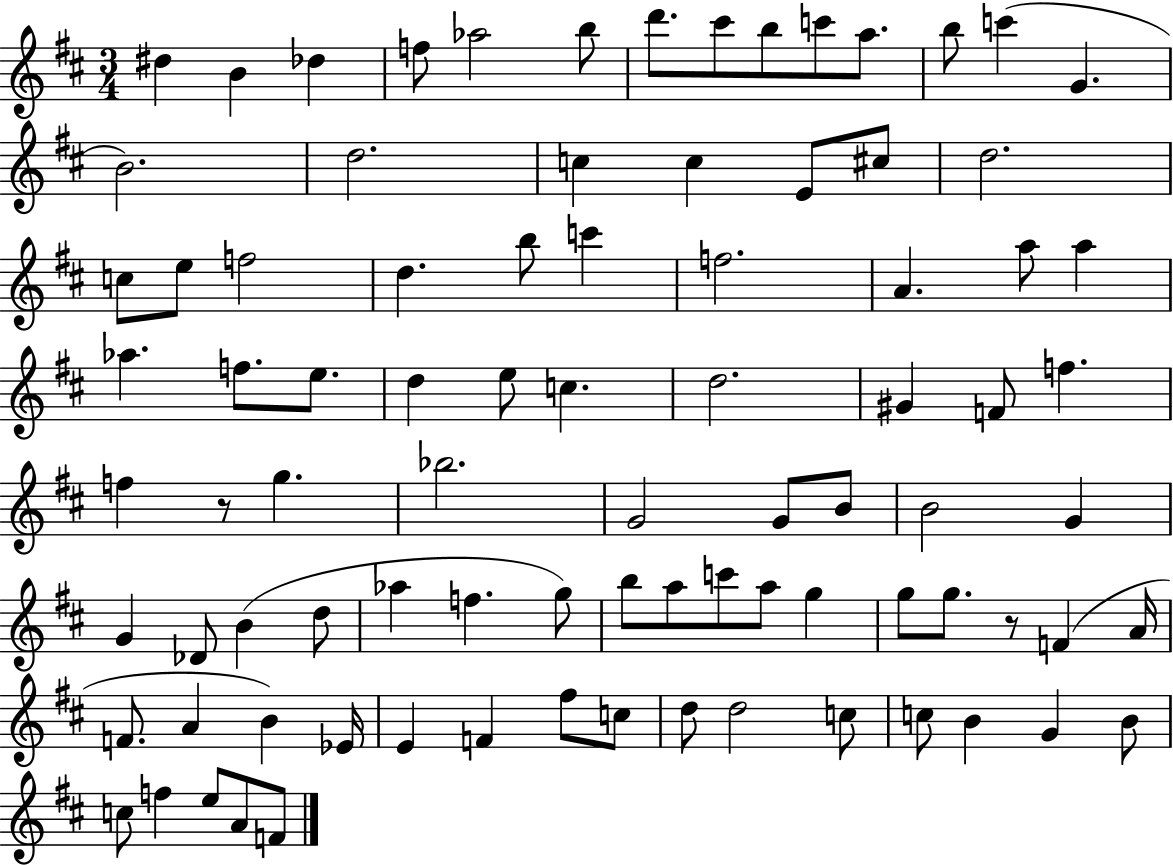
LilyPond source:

{
  \clef treble
  \numericTimeSignature
  \time 3/4
  \key d \major
  dis''4 b'4 des''4 | f''8 aes''2 b''8 | d'''8. cis'''8 b''8 c'''8 a''8. | b''8 c'''4( g'4. | \break b'2.) | d''2. | c''4 c''4 e'8 cis''8 | d''2. | \break c''8 e''8 f''2 | d''4. b''8 c'''4 | f''2. | a'4. a''8 a''4 | \break aes''4. f''8. e''8. | d''4 e''8 c''4. | d''2. | gis'4 f'8 f''4. | \break f''4 r8 g''4. | bes''2. | g'2 g'8 b'8 | b'2 g'4 | \break g'4 des'8 b'4( d''8 | aes''4 f''4. g''8) | b''8 a''8 c'''8 a''8 g''4 | g''8 g''8. r8 f'4( a'16 | \break f'8. a'4 b'4) ees'16 | e'4 f'4 fis''8 c''8 | d''8 d''2 c''8 | c''8 b'4 g'4 b'8 | \break c''8 f''4 e''8 a'8 f'8 | \bar "|."
}